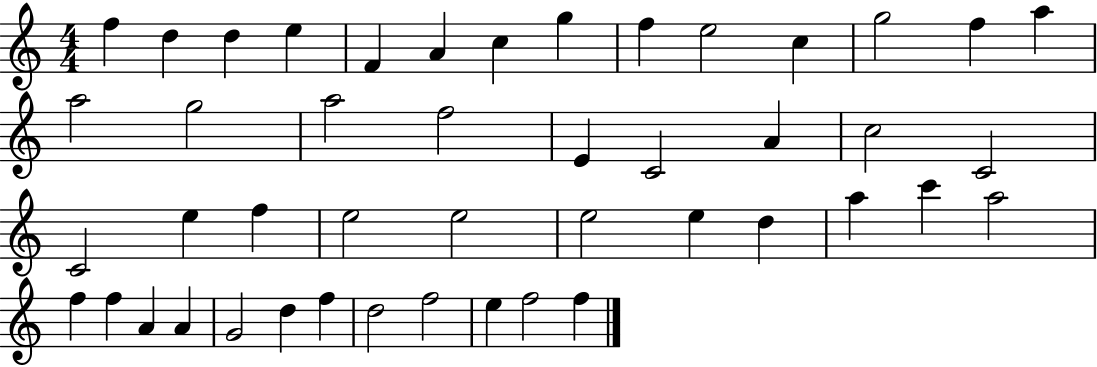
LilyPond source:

{
  \clef treble
  \numericTimeSignature
  \time 4/4
  \key c \major
  f''4 d''4 d''4 e''4 | f'4 a'4 c''4 g''4 | f''4 e''2 c''4 | g''2 f''4 a''4 | \break a''2 g''2 | a''2 f''2 | e'4 c'2 a'4 | c''2 c'2 | \break c'2 e''4 f''4 | e''2 e''2 | e''2 e''4 d''4 | a''4 c'''4 a''2 | \break f''4 f''4 a'4 a'4 | g'2 d''4 f''4 | d''2 f''2 | e''4 f''2 f''4 | \break \bar "|."
}